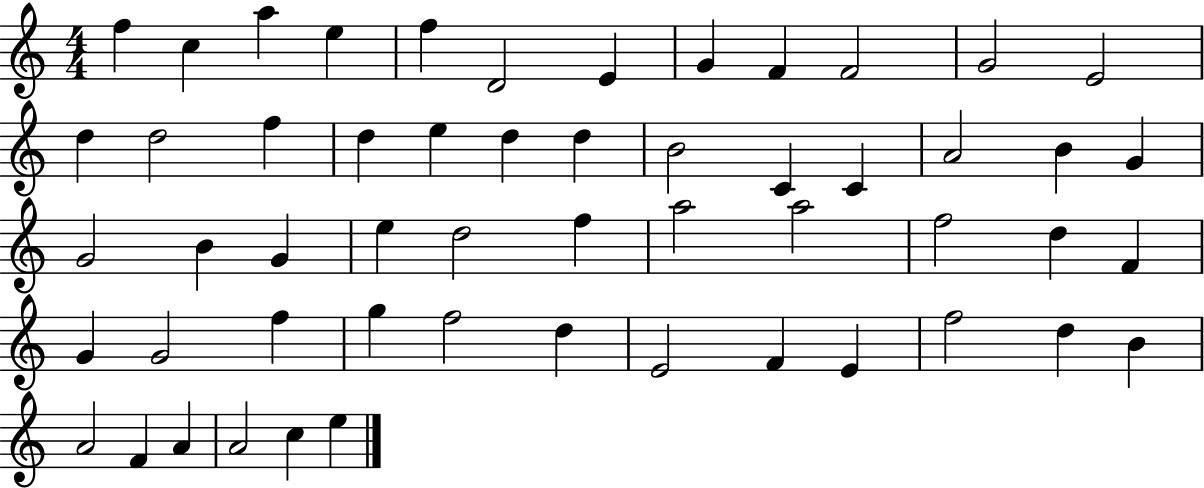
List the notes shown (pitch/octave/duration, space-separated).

F5/q C5/q A5/q E5/q F5/q D4/h E4/q G4/q F4/q F4/h G4/h E4/h D5/q D5/h F5/q D5/q E5/q D5/q D5/q B4/h C4/q C4/q A4/h B4/q G4/q G4/h B4/q G4/q E5/q D5/h F5/q A5/h A5/h F5/h D5/q F4/q G4/q G4/h F5/q G5/q F5/h D5/q E4/h F4/q E4/q F5/h D5/q B4/q A4/h F4/q A4/q A4/h C5/q E5/q